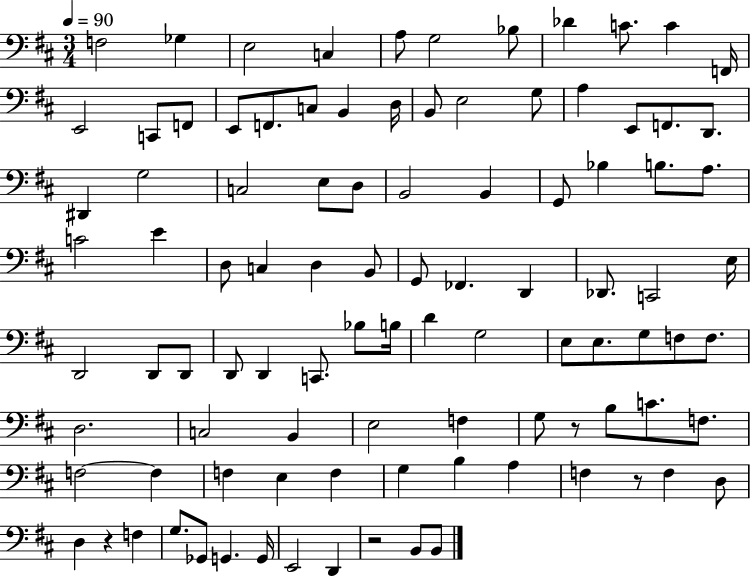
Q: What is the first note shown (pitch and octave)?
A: F3